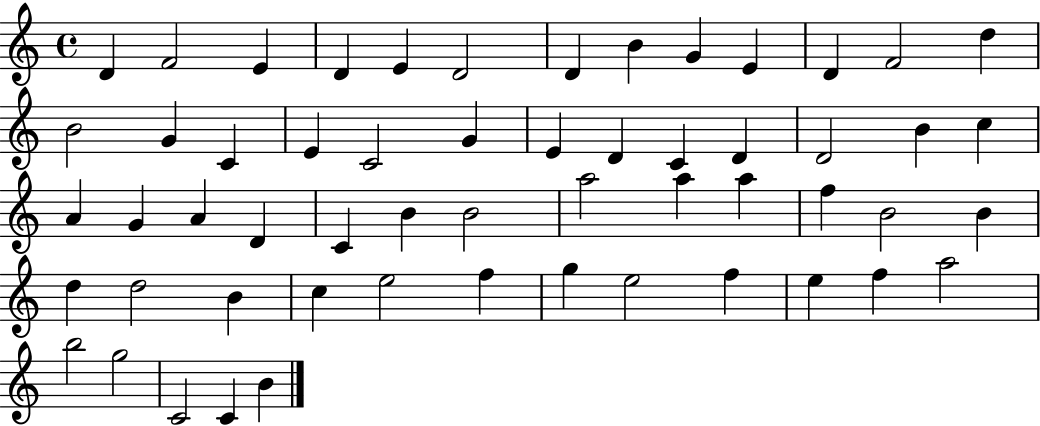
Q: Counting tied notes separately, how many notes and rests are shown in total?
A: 56